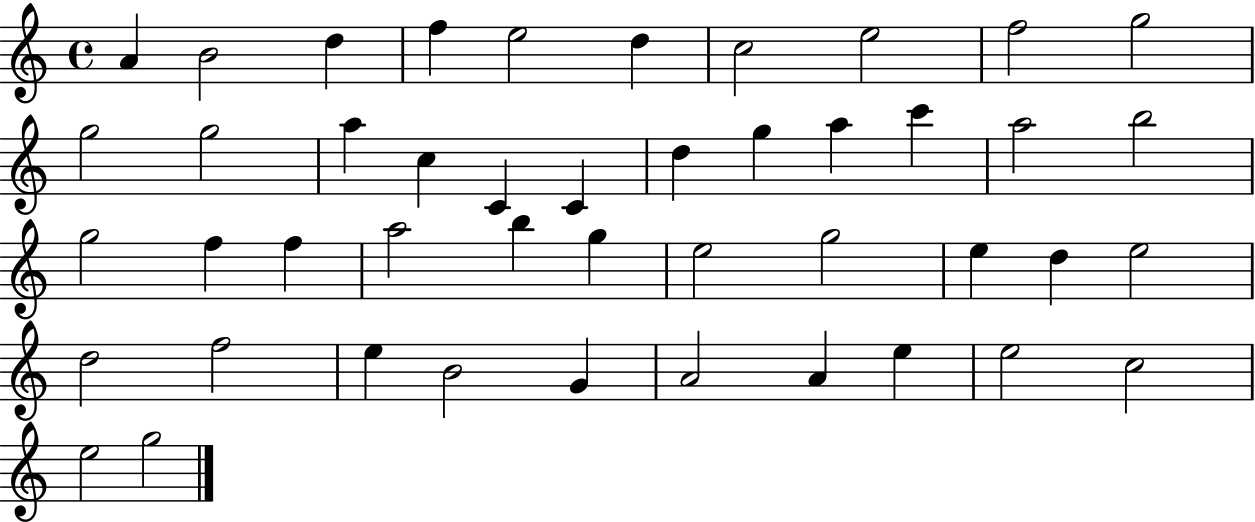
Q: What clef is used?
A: treble